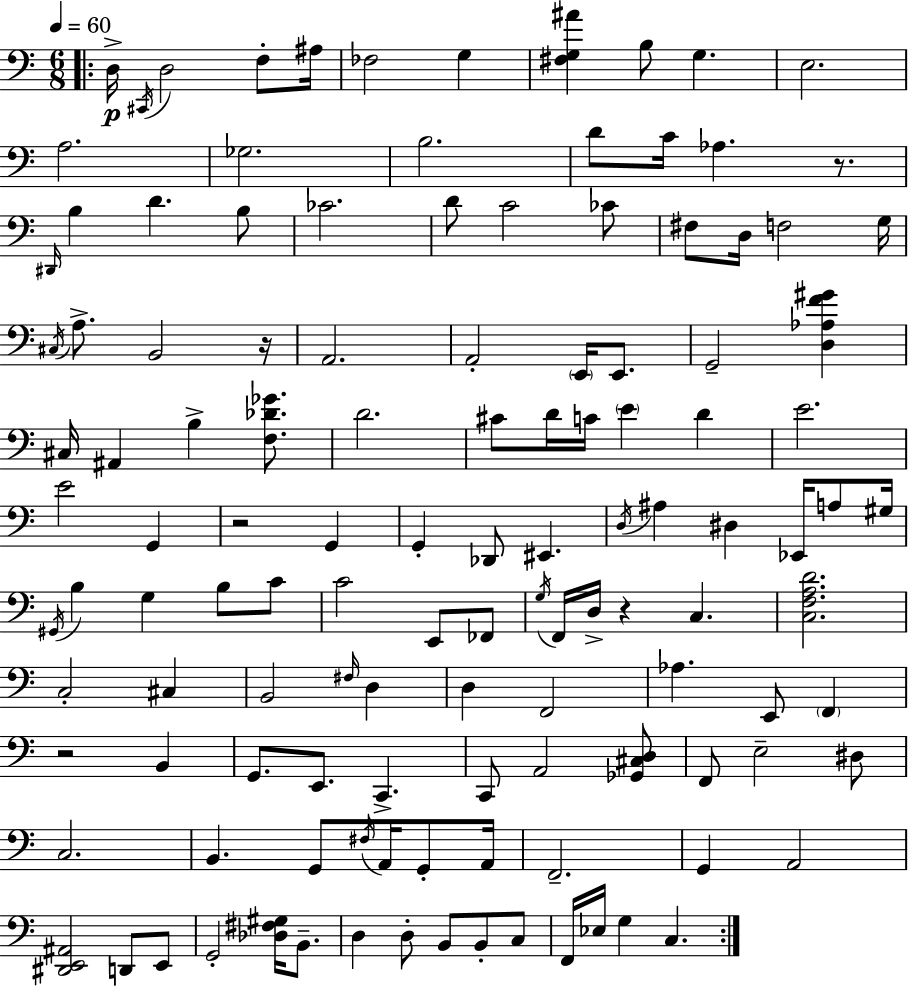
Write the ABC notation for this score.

X:1
T:
M:6/8
L:1/8
Q:1/4=60
K:C clef=bass
|: !p!!accent!D,/2 {/^C,,/2} D,4 .F, ^A,/2 | _F,4 G,2 | [^F,G,^A]2 B, G,3 | E,6 |
A,6 | _G,6 | B,6 | D C/2 _A,3 z3/2 |
{^D,,/2} B,2 =D3 B, | _C6 | D C4 _C | ^F, D,/2 =F,4 G,/2 |
{/^C,/2} !accent!A,3/2 B,,4 z/2 | A,,6 | .A,,4 E,,/2 E,,3/2 | !tenuto!G,,4 [D,_A,F^G]2 |
^C,/2 ^A,,2 !accent!B,2 [F,_D_G]3/2 | D6 | ^C D/2 =C/2 E2 D2 | E6 |
E4 G,,2 | z4 G,,2 | .G,,2 _D,, ^E,,3 | {/D,/2} ^A,2 ^D,2 _E,,/2 =A, ^G,/2 |
{/^G,,/2} B,2 =G,2 B, C | C4 E,, _F,, | {/G,/2} F,,/2 !accent!D,/2 z2 C,3 | [C,F,A,D]6 |
.C,4 ^C,2 | B,,4 {^F,/2} D,2 | D,2 F,,4 | _A,3 E,, F,,2 |
z4 B,,2 | G,,3/2 E,,3/2 !accent!C,,3 | C,, A,,4 [_G,,^C,D,] | F,, !tenuto!E,4 ^D, |
C,6 | B,,3 G,, {/^F,/2} A,,/2 .G,, A,,/2 | !tenuto!F,,6 | G,,2 A,,4 |
[^D,,E,,^A,,]4 =D,, E,, | .G,,4 [_D,^F,^G,]/2 !tenuto!B,,3/2 | D,2 .D, B,, .B,, C, | F,,/2 _E,/2 G,2 C,3 :|